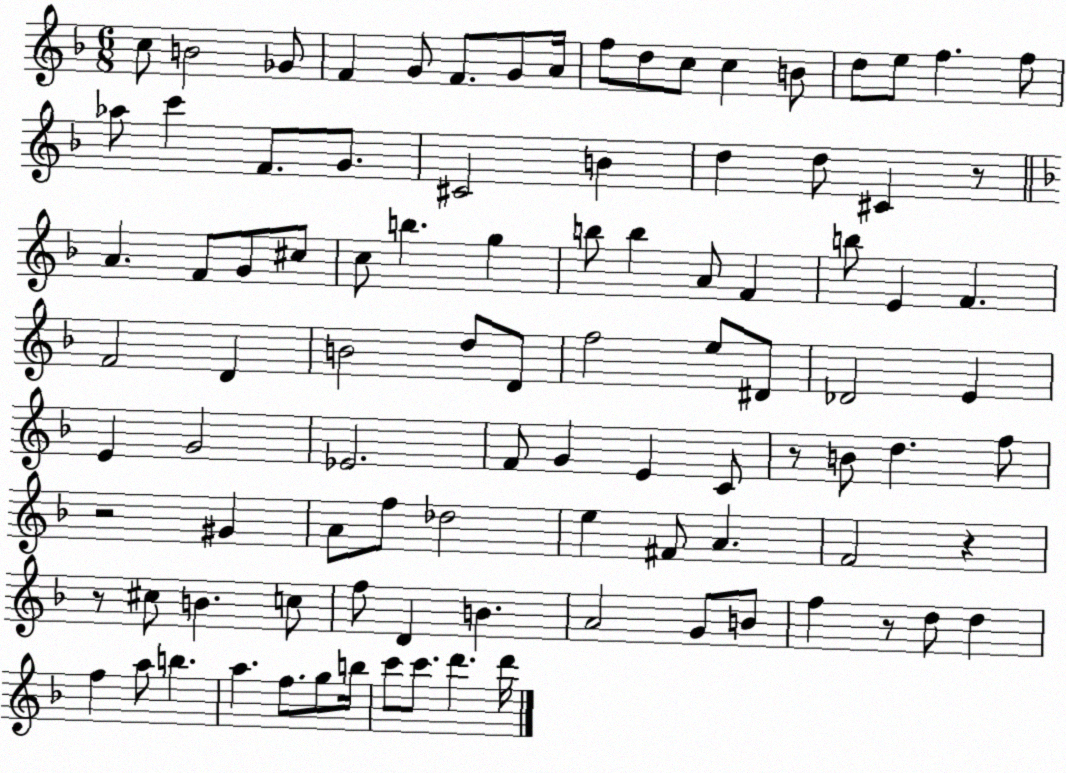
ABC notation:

X:1
T:
M:6/8
L:1/8
K:F
c =B4 _G | F2 G F3/2 G A/2 | f d c c2 =B | d e f3 f |
_a c'2 F3/2 G3/2 | ^C4 =B2 | d2 d ^C2 z ||
K:F
A3 F G ^c | c =b3 g2 | =b =b2 A F2 | =b E2 F3 |
F4 D2 | =B4 d D | f4 e ^D | _D4 E2 |
E2 G4 | _E6 | F G2 E2 C | z =B d3 f |
z4 ^G2 | A f _d4 | e2 ^F A3 | F4 z2 |
z ^c =B3 =c | f D2 =B3 | A4 G =B | f2 z d d2 |
f2 a =b3 | a3 f3/2 g =b/2 | c' c'3/2 d'3 d'/2 |]